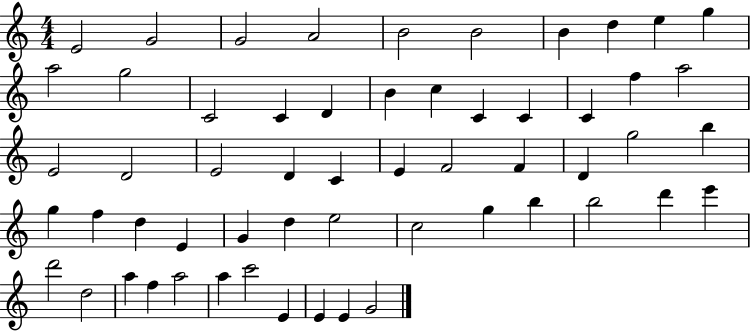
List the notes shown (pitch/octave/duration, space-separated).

E4/h G4/h G4/h A4/h B4/h B4/h B4/q D5/q E5/q G5/q A5/h G5/h C4/h C4/q D4/q B4/q C5/q C4/q C4/q C4/q F5/q A5/h E4/h D4/h E4/h D4/q C4/q E4/q F4/h F4/q D4/q G5/h B5/q G5/q F5/q D5/q E4/q G4/q D5/q E5/h C5/h G5/q B5/q B5/h D6/q E6/q D6/h D5/h A5/q F5/q A5/h A5/q C6/h E4/q E4/q E4/q G4/h